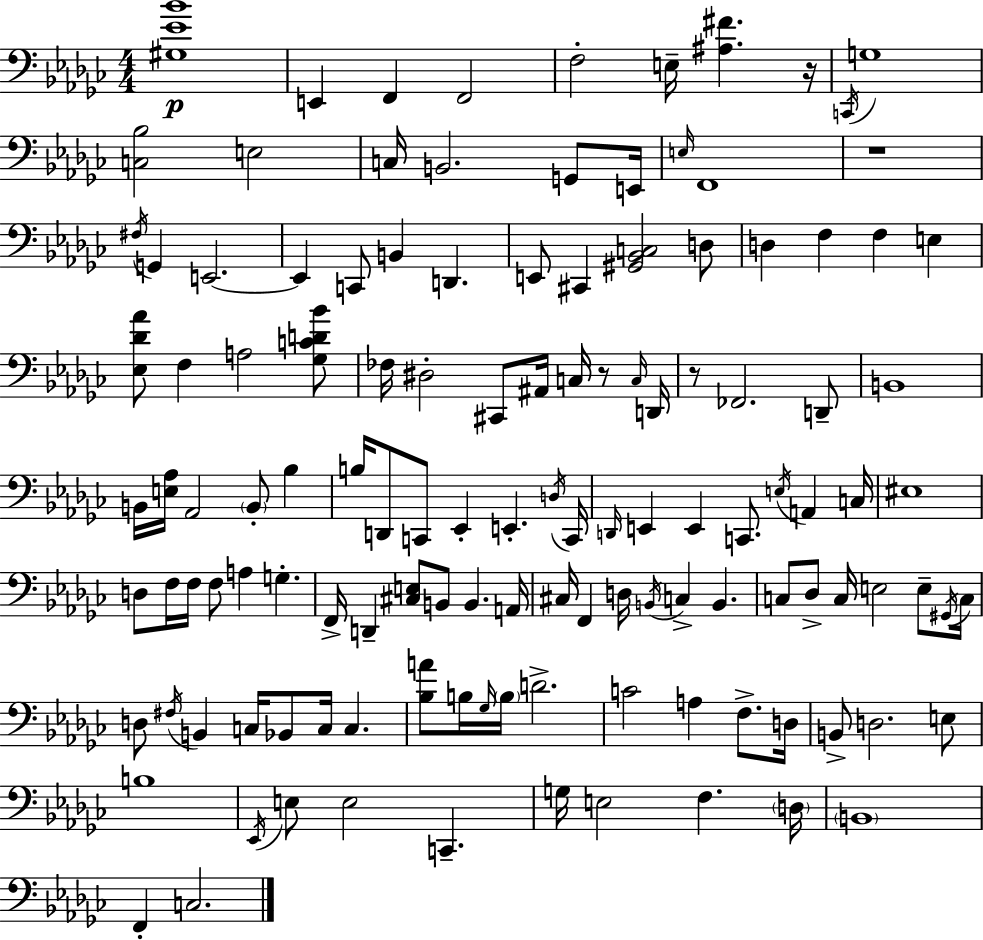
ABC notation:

X:1
T:
M:4/4
L:1/8
K:Ebm clef=bass
!p![^G,EB]8 | =E,,2 F,,2 F,,4 | .F,4 !tenuto!=E,/2 [^A,^F]3 z/2 | {/=C,,/2} =G,8 |
[=C,B,]4 =E,4 | =C,/2 =B,,6 =G,, =E,,/2 | {=E,/2} F,,8 | z8 |
{/^F,/2} =G,,2 =E,,6- | =E,,2 =C,, =B,,2 =D,,3 | =E,, ^C,,2 [^G,,B,,=C,]4 =D, | =D,2 F,2 F,2 =E,2 |
[E,DA] F,2 =A,4 [G,=C=DB] | _F,/2 .^D,4 ^C,, ^A,,/2 =C,/2 z {=C,/2} =D,,/2 | z _F,,6 !tenuto!=D,, | =B,,8 |
=B,,/2 [=E,A,]/2 A,,4 .=B,, _B,2 | =B,/2 =D,, =C,, .E,,2 .=E,,3 {/=D,/2} =C,,/2 | {=D,,/2} =E,,2 =E,,2 =C,,3/2 {/=E,/2} =A,,2 =C,/2 | ^E,8 |
=D, F,/2 F,/2 F, =A,2 .=G,3 | !accent!F,,/2 !tenuto!=D,,2 [^C,=E,] =B,, =B,,3 =A,,/2 | ^C,/2 F,,2 =D,/2 {/=B,,/2} !accent!=C,2 =B,,3 | =C, !accent!D, =C,/2 =E,4 !tenuto!=E, {/^G,,/2} =C,/2 |
=D, {/^F,/2} =B,,2 =C,/2 _B,, =C,/2 =C,3 | [B,=A] =B,/2 {G,/2} =B,/2 !accent!=D6 | =C4 =A,2 !accent!F,3/2 =D,/2 | !accent!=B,, =D,6 =E, |
=B,8 | {/E,,/2} =E, =E,4 !tenuto!=C,,3 | =G,/2 =E,4 F,3 =D,/2 | =B,,8 |
.F,,2 =C,6 |]